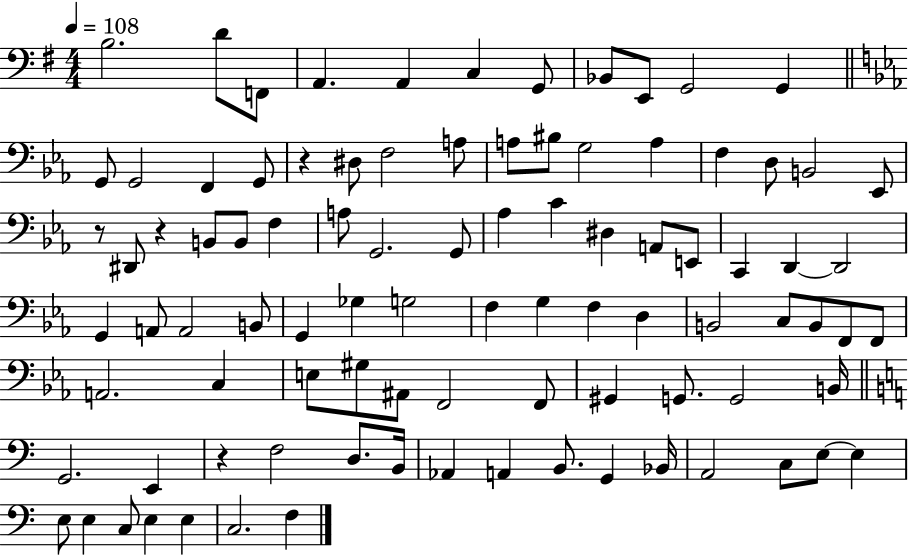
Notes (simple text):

B3/h. D4/e F2/e A2/q. A2/q C3/q G2/e Bb2/e E2/e G2/h G2/q G2/e G2/h F2/q G2/e R/q D#3/e F3/h A3/e A3/e B#3/e G3/h A3/q F3/q D3/e B2/h Eb2/e R/e D#2/e R/q B2/e B2/e F3/q A3/e G2/h. G2/e Ab3/q C4/q D#3/q A2/e E2/e C2/q D2/q D2/h G2/q A2/e A2/h B2/e G2/q Gb3/q G3/h F3/q G3/q F3/q D3/q B2/h C3/e B2/e F2/e F2/e A2/h. C3/q E3/e G#3/e A#2/e F2/h F2/e G#2/q G2/e. G2/h B2/s G2/h. E2/q R/q F3/h D3/e. B2/s Ab2/q A2/q B2/e. G2/q Bb2/s A2/h C3/e E3/e E3/q E3/e E3/q C3/e E3/q E3/q C3/h. F3/q